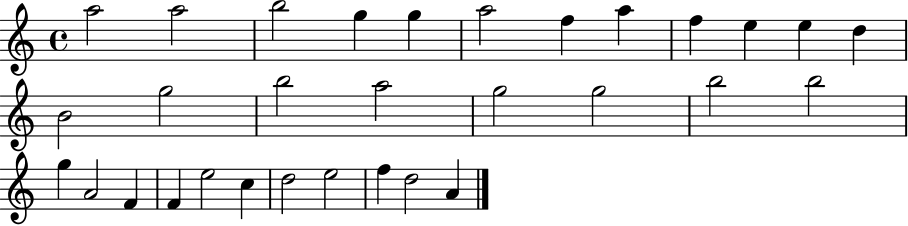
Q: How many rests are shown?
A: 0